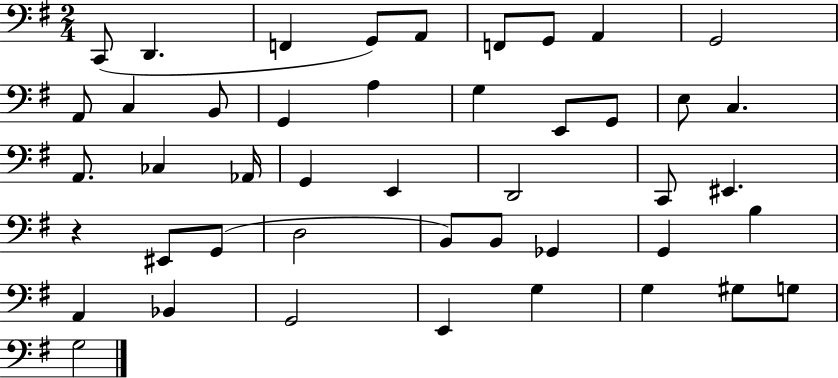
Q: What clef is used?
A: bass